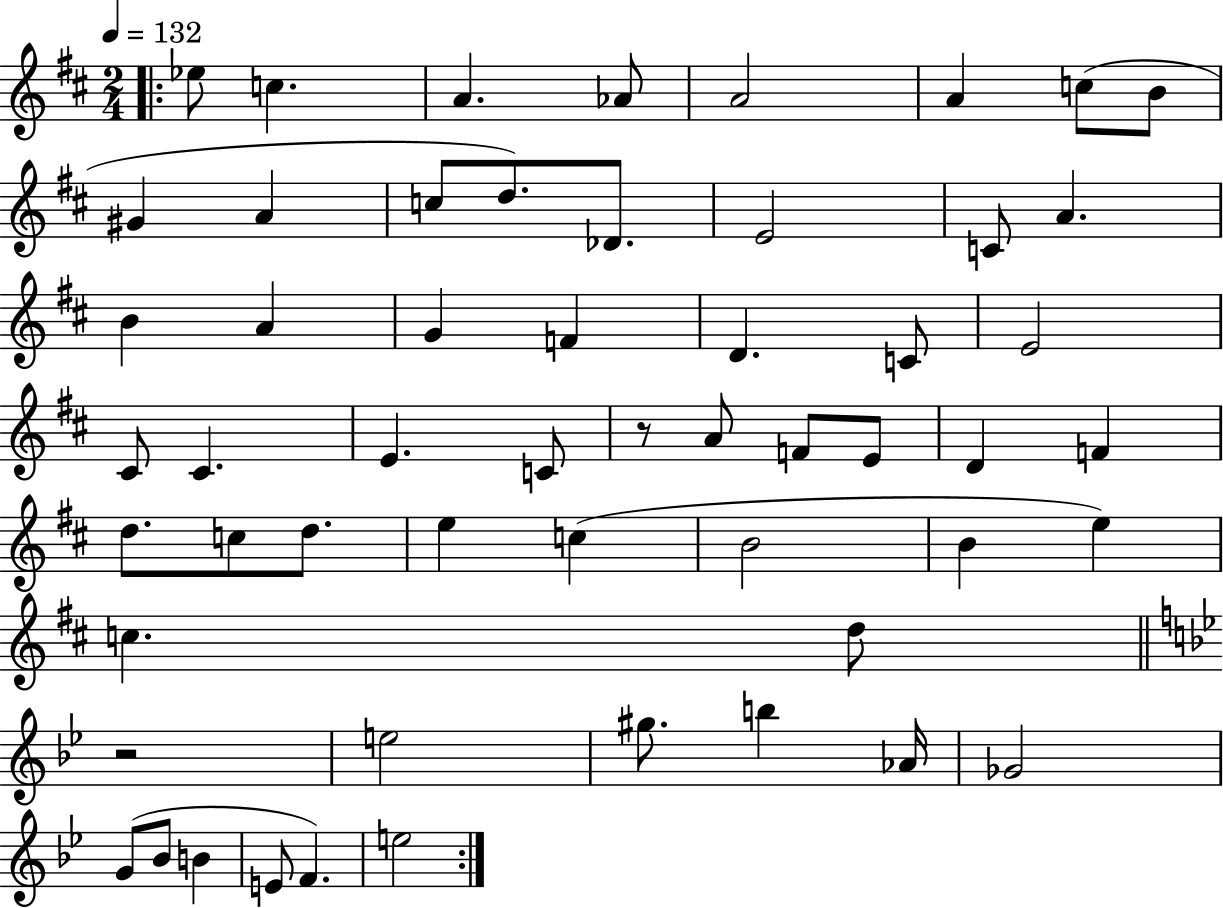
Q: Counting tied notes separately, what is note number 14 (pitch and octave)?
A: E4